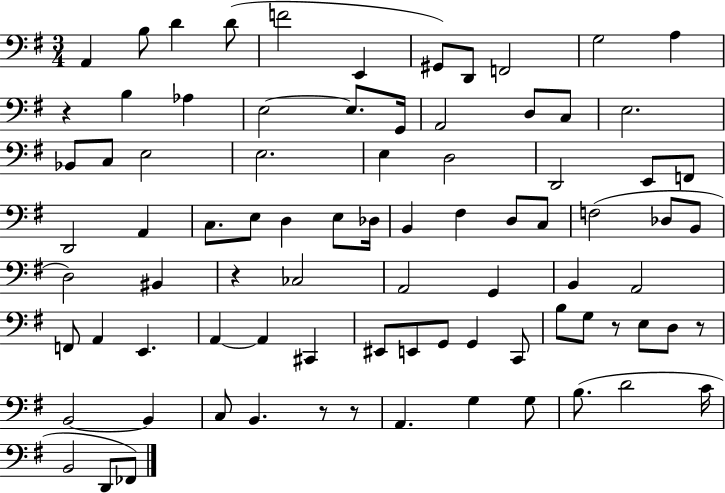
A2/q B3/e D4/q D4/e F4/h E2/q G#2/e D2/e F2/h G3/h A3/q R/q B3/q Ab3/q E3/h E3/e. G2/s A2/h D3/e C3/e E3/h. Bb2/e C3/e E3/h E3/h. E3/q D3/h D2/h E2/e F2/e D2/h A2/q C3/e. E3/e D3/q E3/e Db3/s B2/q F#3/q D3/e C3/e F3/h Db3/e B2/e D3/h B#2/q R/q Cb3/h A2/h G2/q B2/q A2/h F2/e A2/q E2/q. A2/q A2/q C#2/q E#2/e E2/e G2/e G2/q C2/e B3/e G3/e R/e E3/e D3/e R/e B2/h B2/q C3/e B2/q. R/e R/e A2/q. G3/q G3/e B3/e. D4/h C4/s B2/h D2/e Fb2/e